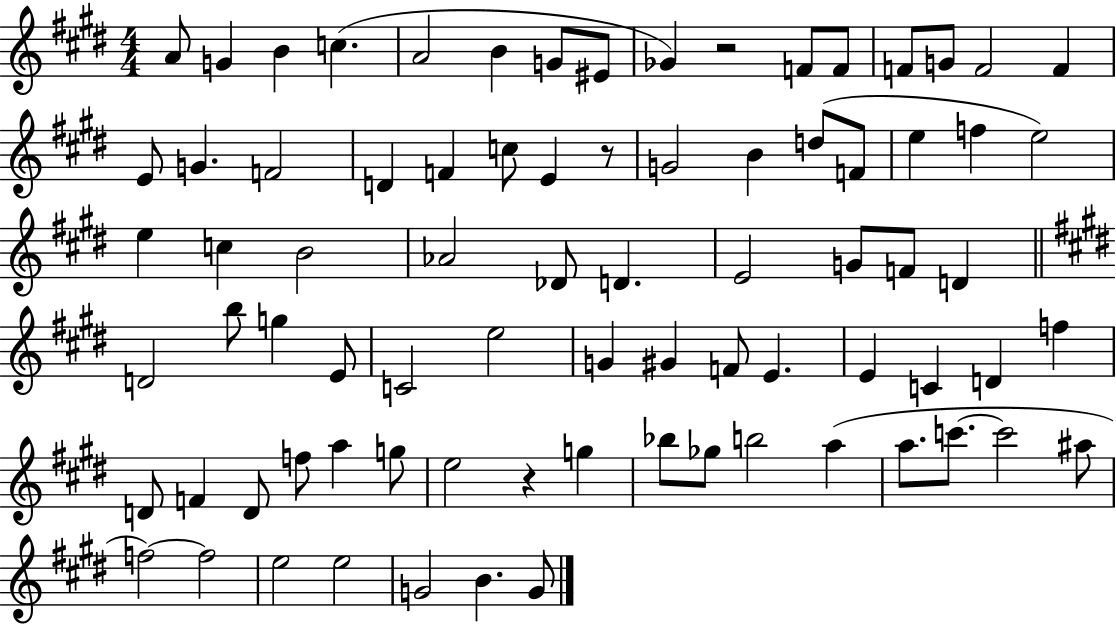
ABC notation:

X:1
T:
M:4/4
L:1/8
K:E
A =G2 B2 (=c3 | A4 B2 =G ^E | _G2) z4 =F =F | =F =G =F4 =F2 |
E =G3 =F4 | =D2 =F2 =c E2 z | =G4 B2 (=d =F | e2 =f2 e4) |
e2 =c2 B4 | _A4 _D =D3 | E4 =G =F =D2 ||
K:E
=D4 b =g2 E | =C4 e4 | =G2 ^G2 =F E3 | E2 =C2 =D2 =f2 |
=D =F2 =D =f a2 =g | e4 z2 =g2 | _b _g =b4 (a2 | a3/2 =c'3/2- =c'4 ^a |
=f4-) =f4 | e4 e4 | =G4 B3 =G |]